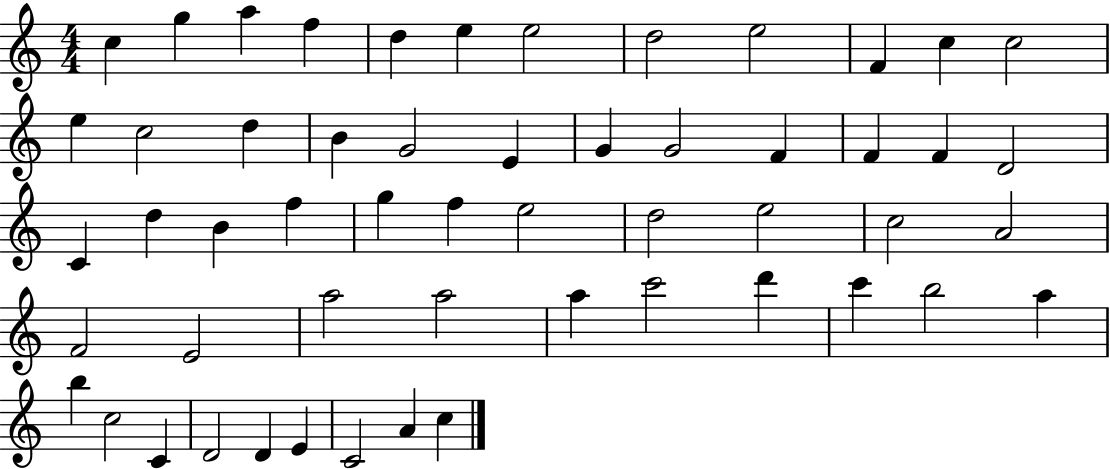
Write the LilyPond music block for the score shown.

{
  \clef treble
  \numericTimeSignature
  \time 4/4
  \key c \major
  c''4 g''4 a''4 f''4 | d''4 e''4 e''2 | d''2 e''2 | f'4 c''4 c''2 | \break e''4 c''2 d''4 | b'4 g'2 e'4 | g'4 g'2 f'4 | f'4 f'4 d'2 | \break c'4 d''4 b'4 f''4 | g''4 f''4 e''2 | d''2 e''2 | c''2 a'2 | \break f'2 e'2 | a''2 a''2 | a''4 c'''2 d'''4 | c'''4 b''2 a''4 | \break b''4 c''2 c'4 | d'2 d'4 e'4 | c'2 a'4 c''4 | \bar "|."
}